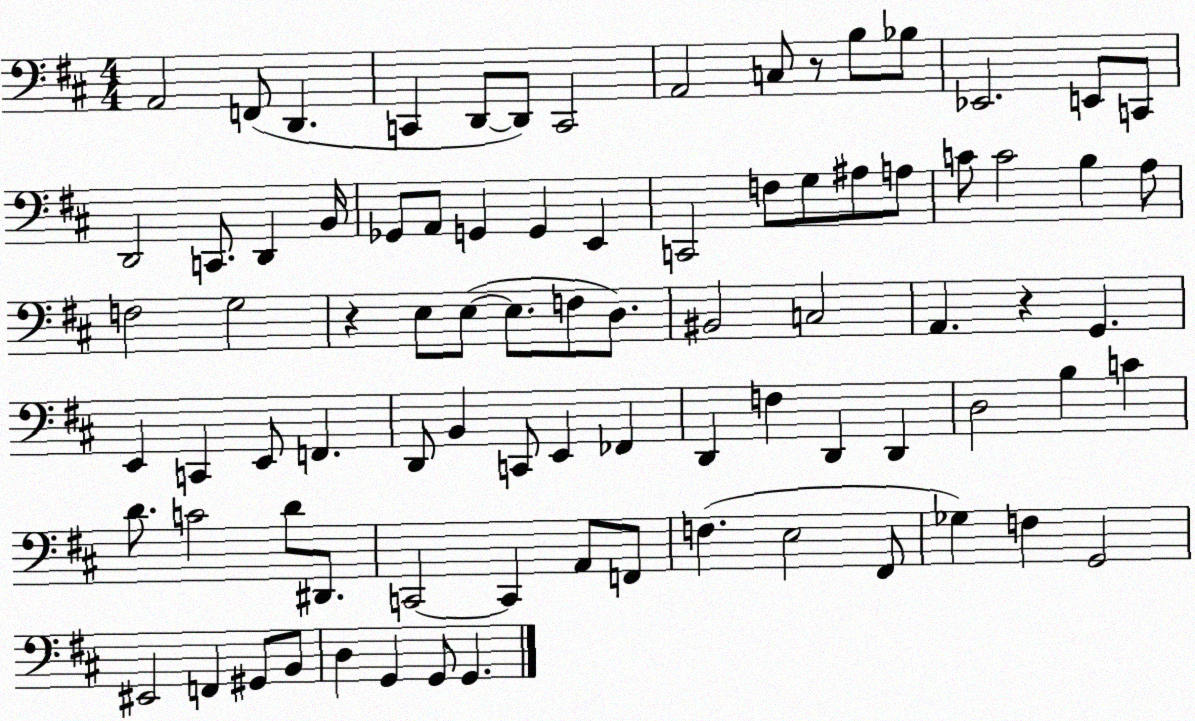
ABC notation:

X:1
T:
M:4/4
L:1/8
K:D clef=bass
A,,4 (=F,, D,,3 | =C,,2 D,,- D,,) =C,,4 | A,,4 =C, z B, _B, | _E,,6 =E,, =C,, |
D,,4 =C,,3/2 D,,2 B,,/2 | _G,, A,, =G,,2 =G,,2 E,,2 | =C,,4 =F, G, ^A, =A, | =C =C4 B,2 A, |
=F,4 G,4 | z2 E, (E,- E,3/2 =F, D,3/2) | ^B,,4 =C,4 | A,,3 z2 G,,3 |
E,,2 =C,,2 E,, =F,,3 | D,, B,,2 =C,, E,,2 _F,,2 | D,,2 =F,2 D,,2 D,,2 | D,4 B,2 =C2 |
D3/2 =C4 D ^D,,3/2 | =C,,4- =C,,2 A,, =F,, | (=F,3 E,4 ^F,, | _G,2) =F,2 =G,,4 |
^E,,4 =F,,2 ^G,, B,, | D,2 G,,2 G,, G,,3 |]